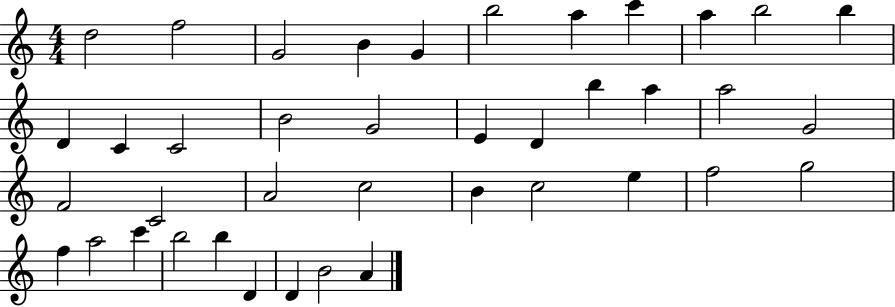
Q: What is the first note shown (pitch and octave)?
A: D5